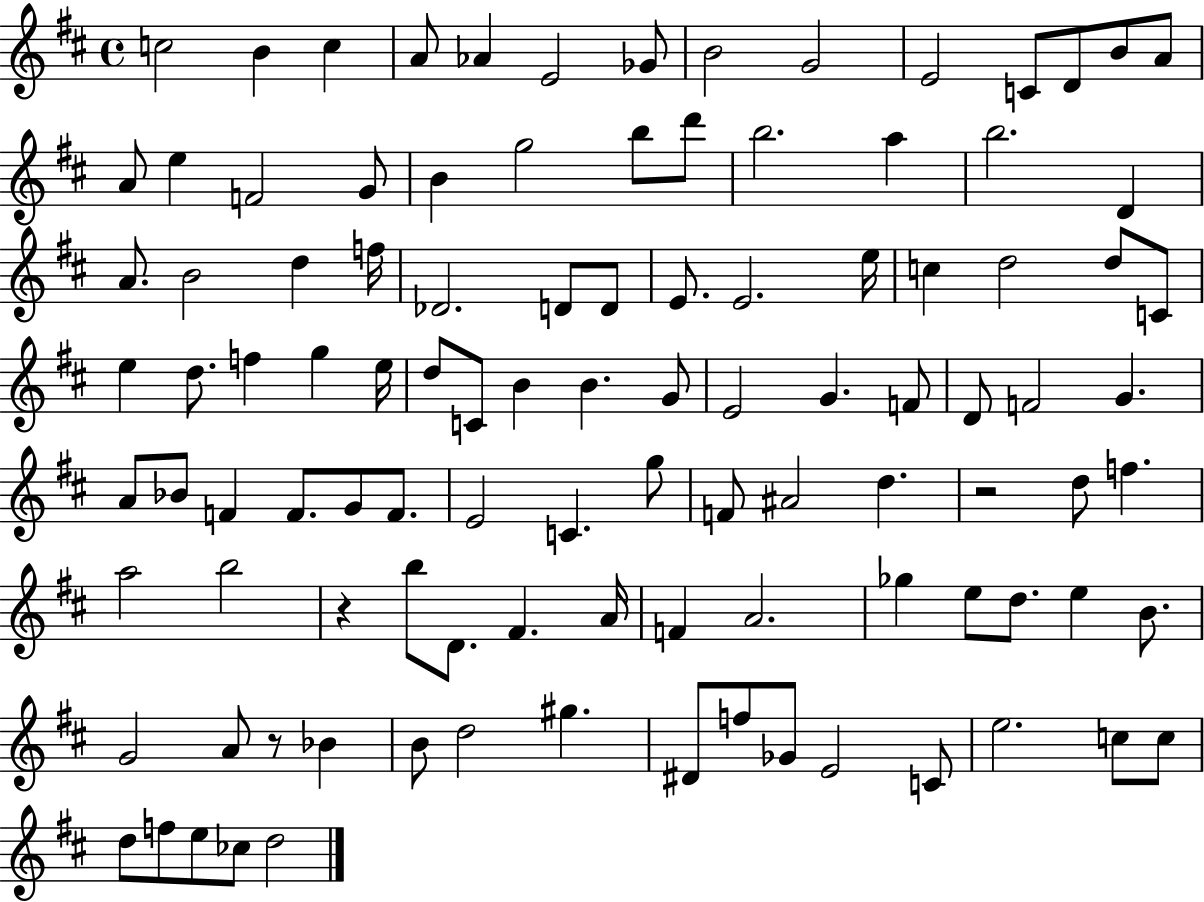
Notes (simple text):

C5/h B4/q C5/q A4/e Ab4/q E4/h Gb4/e B4/h G4/h E4/h C4/e D4/e B4/e A4/e A4/e E5/q F4/h G4/e B4/q G5/h B5/e D6/e B5/h. A5/q B5/h. D4/q A4/e. B4/h D5/q F5/s Db4/h. D4/e D4/e E4/e. E4/h. E5/s C5/q D5/h D5/e C4/e E5/q D5/e. F5/q G5/q E5/s D5/e C4/e B4/q B4/q. G4/e E4/h G4/q. F4/e D4/e F4/h G4/q. A4/e Bb4/e F4/q F4/e. G4/e F4/e. E4/h C4/q. G5/e F4/e A#4/h D5/q. R/h D5/e F5/q. A5/h B5/h R/q B5/e D4/e. F#4/q. A4/s F4/q A4/h. Gb5/q E5/e D5/e. E5/q B4/e. G4/h A4/e R/e Bb4/q B4/e D5/h G#5/q. D#4/e F5/e Gb4/e E4/h C4/e E5/h. C5/e C5/e D5/e F5/e E5/e Cb5/e D5/h